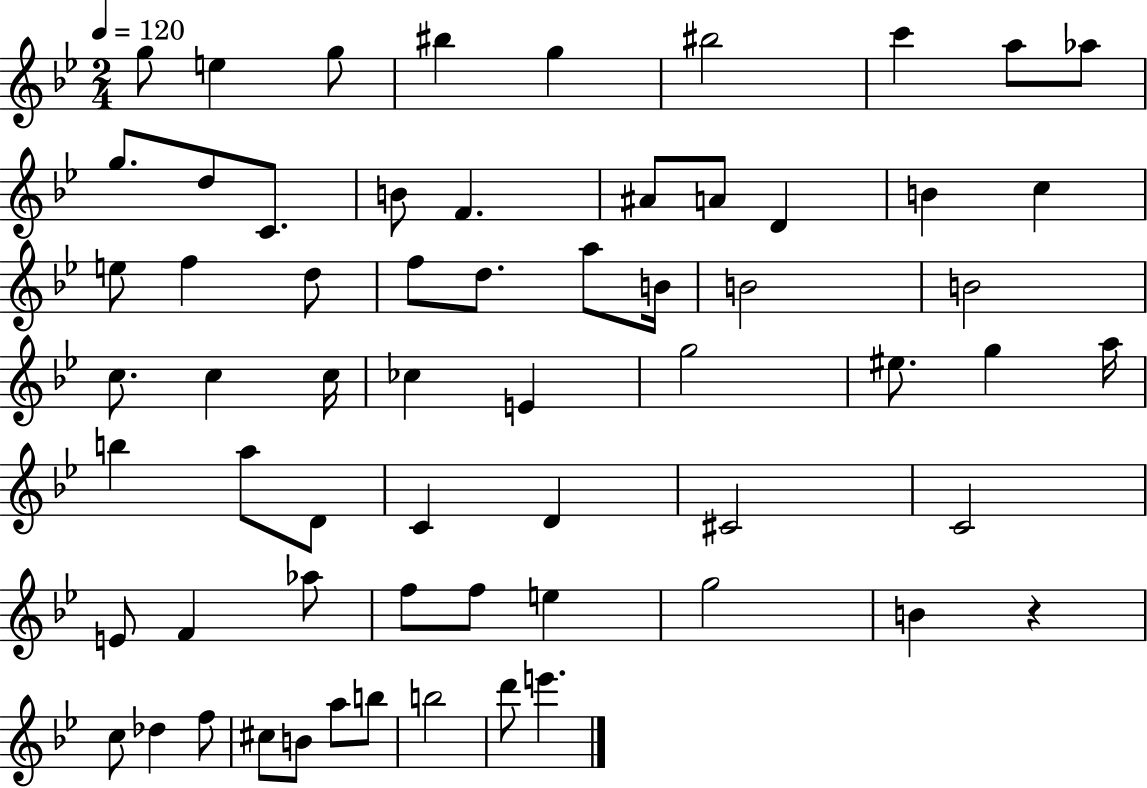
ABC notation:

X:1
T:
M:2/4
L:1/8
Q:1/4=120
K:Bb
g =e2 g | ^b2 g2 | ^b4 | c'2 a _a |
g3/2 d C3/2 | =B F3 | ^A =A D2 | =B2 c2 |
=e f2 d | f d3/2 a =B/2 | =B4 | =B4 |
c3/2 c2 c/2 | _c2 =E2 | g4 | ^e3/2 g2 a/2 |
=b2 a D | C2 D2 | ^C4 | C4 |
=E F2 _a | f f =e2 | g4 | =B2 z2 |
c _d2 f | ^c =B a =b | =b4 | d' =e'3 |]